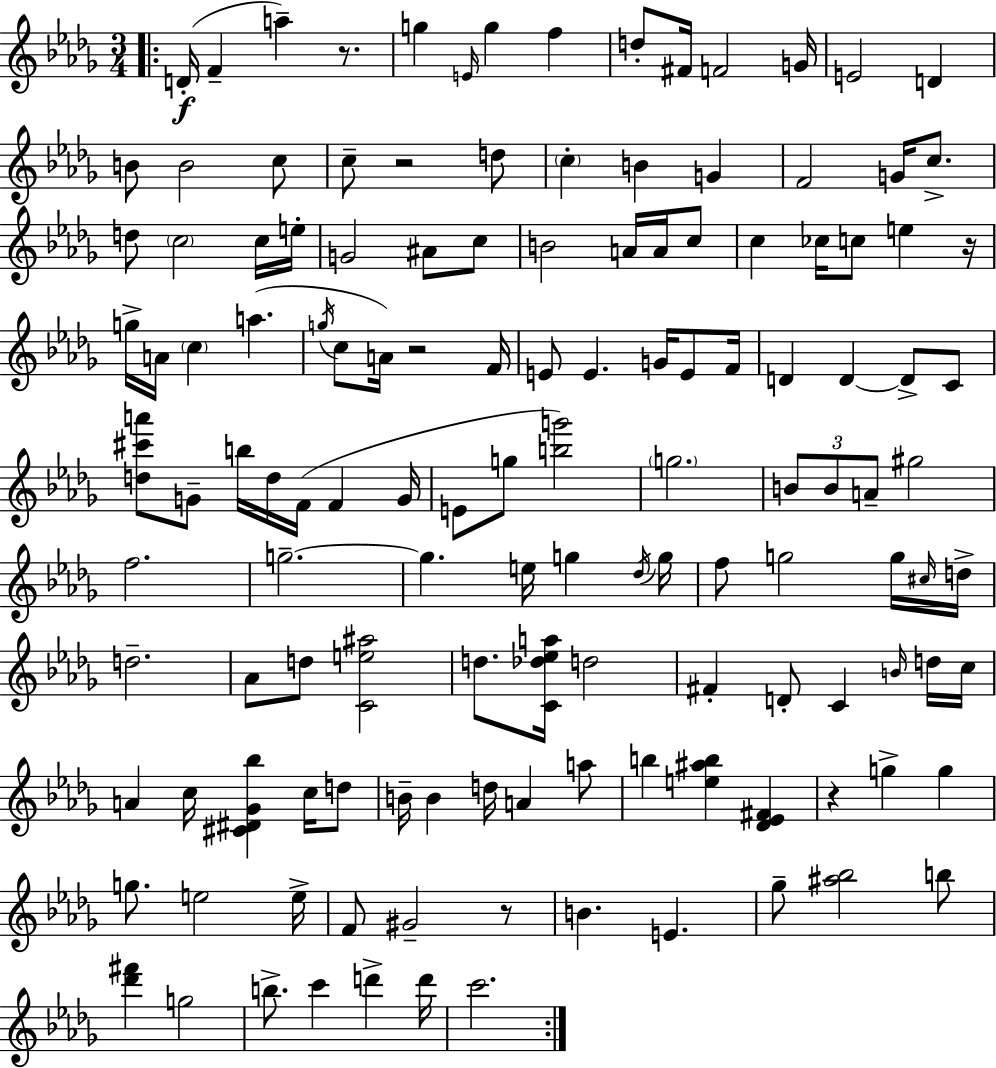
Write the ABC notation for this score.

X:1
T:
M:3/4
L:1/8
K:Bbm
|: (!f!.=D/2 !tenuto!F2 !tenuto!=a2) z3/2 | =g2 {=E/2} =g2 f2 | .=d ^F/2 =F4 =G/2 | =E4 =D2 |
=B =B4 c | !tenuto!c z4 =d | .c2 =B2 =G2 | F4 =G/2 !accent!c3/2 |
=d c4 c/2 .=e/2 | =G4 ^A c | =B4 =A/2 =A/2 c | c2 _c/2 =c =e2 z/2 |
!accent!=g/2 =A/2 c2 (=a3 | {/=g/2} c =A/2) z4 F/2 | =E =E3 =G/2 =E F/2 | =D2 =D2- !accent!=D C |
[=d^c'=a'] !tenuto!=G =b/2 =d/2 (F/2 F2 =G/2 | =E =g [=b=g']4) | =g6 | (3=B =B !tenuto!=A ^g4 |
f6 | !tenuto!=g6- | =g3 =e/2 =g2 {/d/2} =g/2 | f =g4 =g/2 {^c/2} !accent!=d/2 |
!tenuto!=d6 | A =d [C=e^a]4 | =d3/2 [C_de=a]/2 =d4 | .^F2 .=D C2 {=B/2} =d/2 c/2 |
=A2 c/2 [^C^DGb]2 =c/2 =d | !tenuto!=B/2 =B2 =d/2 =A2 =a | =b2 [=e^a=b]2 [D_E^F]2 | z2 !accent!=g2 =g2 |
=g3/2 =e4 !accent!=e/2 | F !tenuto!^G4 z | =B3 =E3 | !tenuto!g [^ab]4 =b |
[d'^f']2 =g4 | !accent!=b3/2 c'2 !accent!=d'2 =d'/2 | c'6 :|